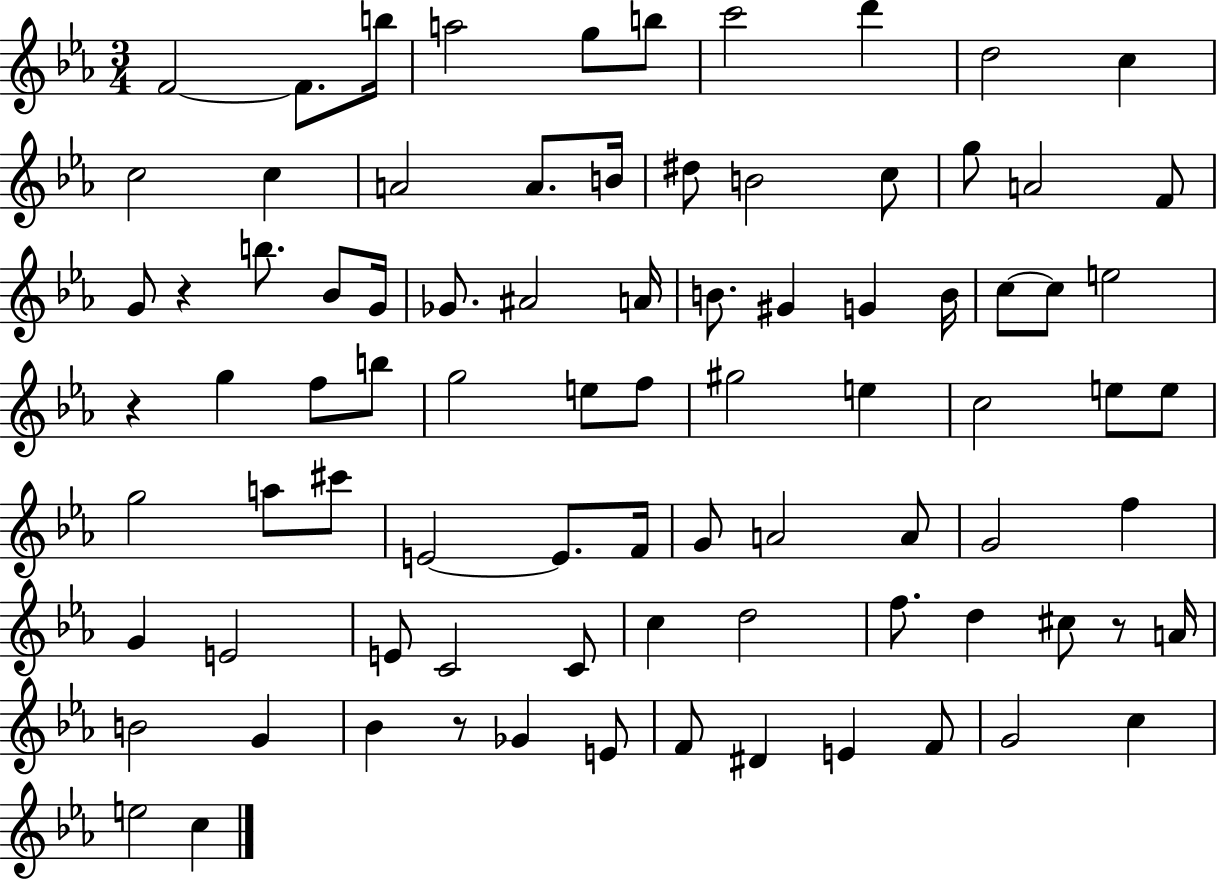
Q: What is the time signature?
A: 3/4